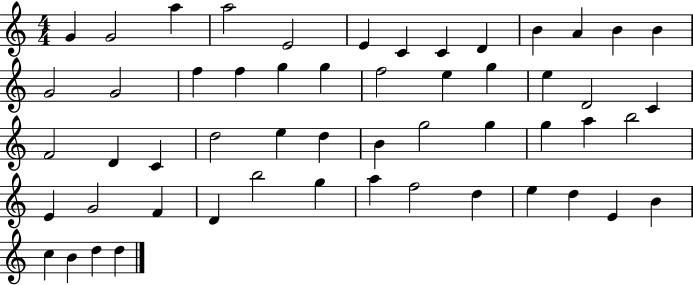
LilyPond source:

{
  \clef treble
  \numericTimeSignature
  \time 4/4
  \key c \major
  g'4 g'2 a''4 | a''2 e'2 | e'4 c'4 c'4 d'4 | b'4 a'4 b'4 b'4 | \break g'2 g'2 | f''4 f''4 g''4 g''4 | f''2 e''4 g''4 | e''4 d'2 c'4 | \break f'2 d'4 c'4 | d''2 e''4 d''4 | b'4 g''2 g''4 | g''4 a''4 b''2 | \break e'4 g'2 f'4 | d'4 b''2 g''4 | a''4 f''2 d''4 | e''4 d''4 e'4 b'4 | \break c''4 b'4 d''4 d''4 | \bar "|."
}